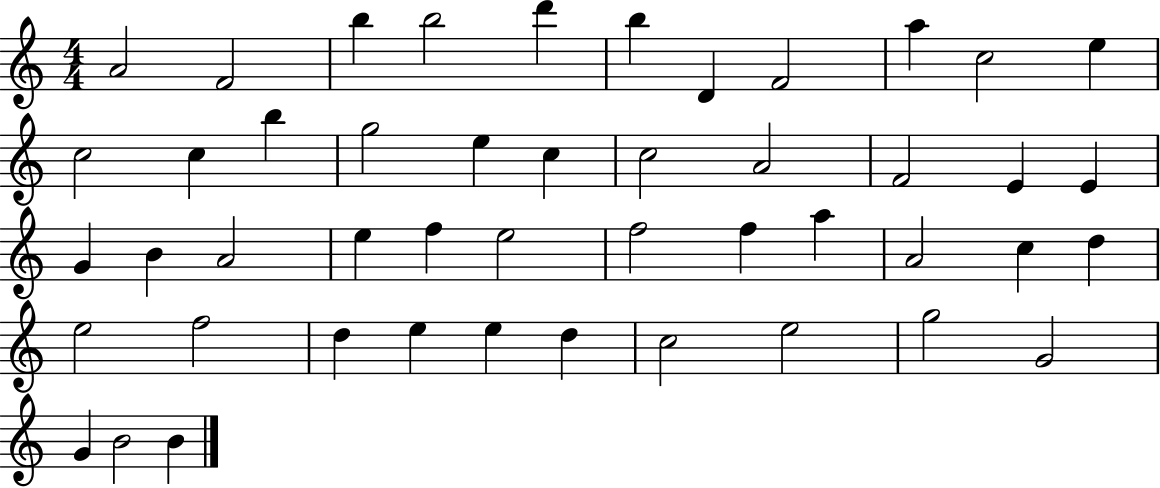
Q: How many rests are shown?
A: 0